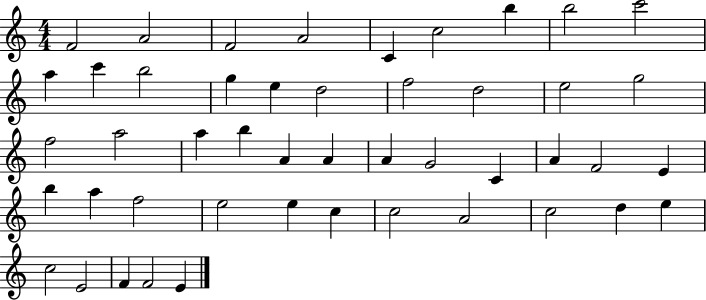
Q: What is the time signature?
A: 4/4